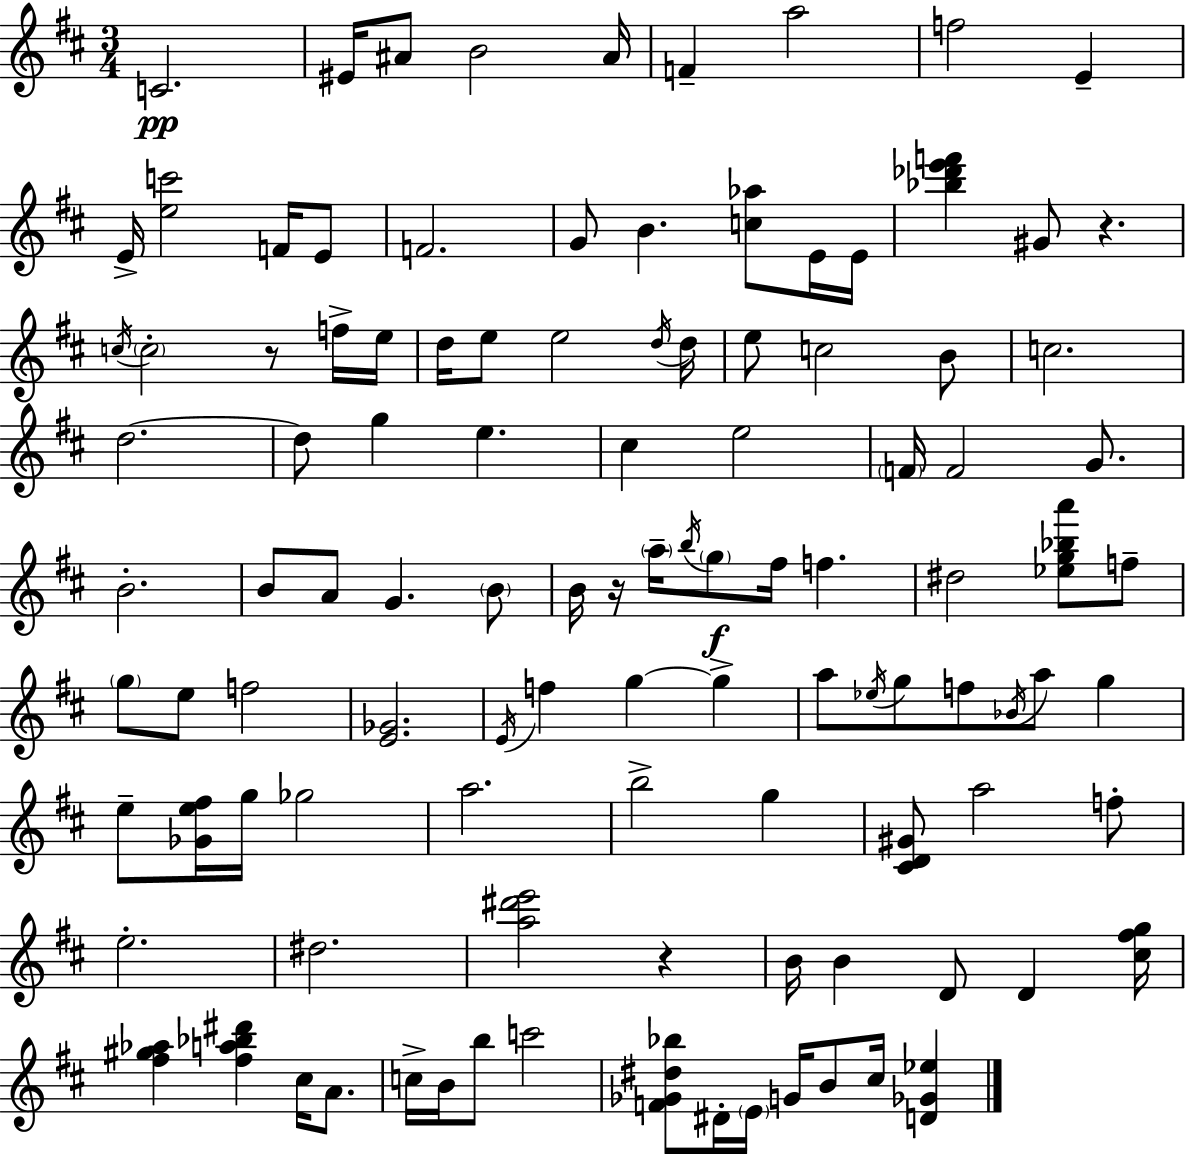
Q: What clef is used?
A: treble